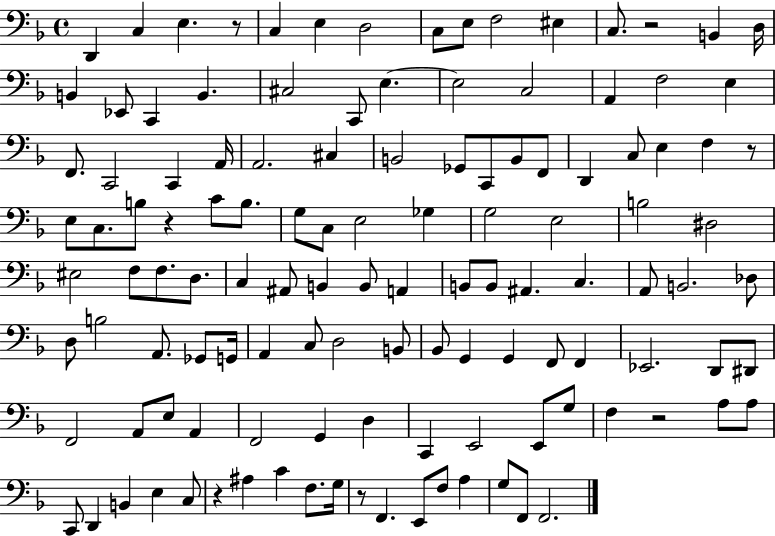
D2/q C3/q E3/q. R/e C3/q E3/q D3/h C3/e E3/e F3/h E#3/q C3/e. R/h B2/q D3/s B2/q Eb2/e C2/q B2/q. C#3/h C2/e E3/q. E3/h C3/h A2/q F3/h E3/q F2/e. C2/h C2/q A2/s A2/h. C#3/q B2/h Gb2/e C2/e B2/e F2/e D2/q C3/e E3/q F3/q R/e E3/e C3/e. B3/e R/q C4/e B3/e. G3/e C3/e E3/h Gb3/q G3/h E3/h B3/h D#3/h E#3/h F3/e F3/e. D3/e. C3/q A#2/e B2/q B2/e A2/q B2/e B2/e A#2/q. C3/q. A2/e B2/h. Db3/e D3/e B3/h A2/e. Gb2/e G2/s A2/q C3/e D3/h B2/e Bb2/e G2/q G2/q F2/e F2/q Eb2/h. D2/e D#2/e F2/h A2/e E3/e A2/q F2/h G2/q D3/q C2/q E2/h E2/e G3/e F3/q R/h A3/e A3/e C2/e D2/q B2/q E3/q C3/e R/q A#3/q C4/q F3/e. G3/s R/e F2/q. E2/e F3/e A3/q G3/e F2/e F2/h.